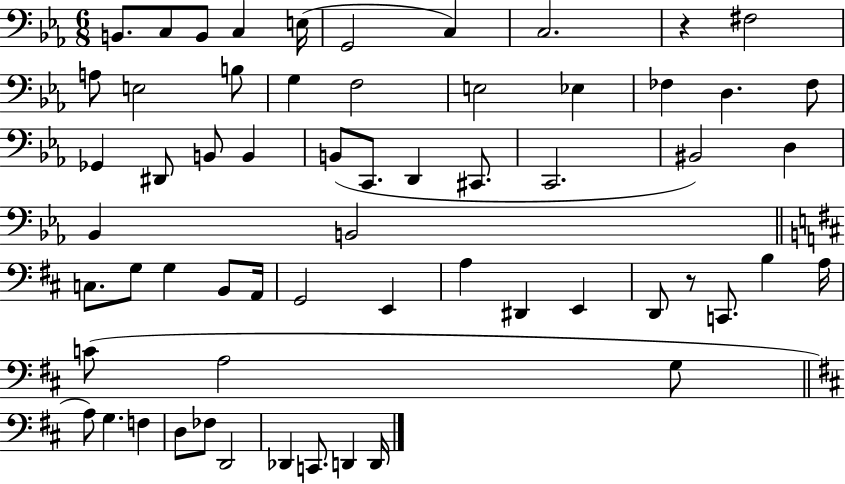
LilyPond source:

{
  \clef bass
  \numericTimeSignature
  \time 6/8
  \key ees \major
  b,8. c8 b,8 c4 e16( | g,2 c4) | c2. | r4 fis2 | \break a8 e2 b8 | g4 f2 | e2 ees4 | fes4 d4. fes8 | \break ges,4 dis,8 b,8 b,4 | b,8( c,8. d,4 cis,8. | c,2. | bis,2) d4 | \break bes,4 b,2 | \bar "||" \break \key d \major c8. g8 g4 b,8 a,16 | g,2 e,4 | a4 dis,4 e,4 | d,8 r8 c,8. b4 a16 | \break c'8( a2 g8 | \bar "||" \break \key b \minor a8) g4. f4 | d8 fes8 d,2 | des,4 c,8. d,4 d,16 | \bar "|."
}